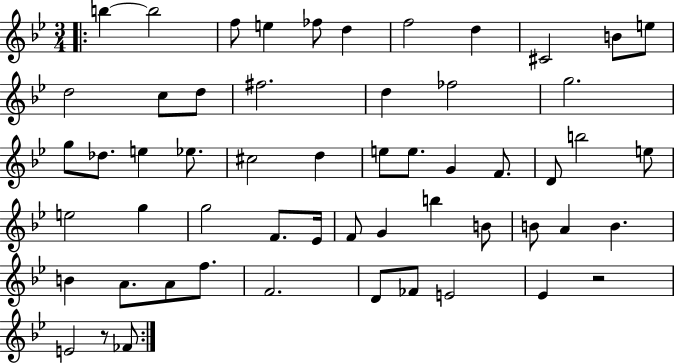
X:1
T:
M:3/4
L:1/8
K:Bb
|: =b2- =b4 | f =e2 _f d2 | f4 d2 | ^C4 =B =e |
d4 c d | ^f6 | d2 _f4 | g6 |
g _d3/2 =e2 _e3/2 | ^c4 d2 | =e =e3/2 G2 F3/2 | D =b4 =e |
=e4 g2 | g4 F3/2 E/2 | F G2 =b2 =B | =B A2 =B3 |
=B2 A3/2 A f3/2 | F6 | D _F =E4 | E2 z4 |
=E4 z _F :|